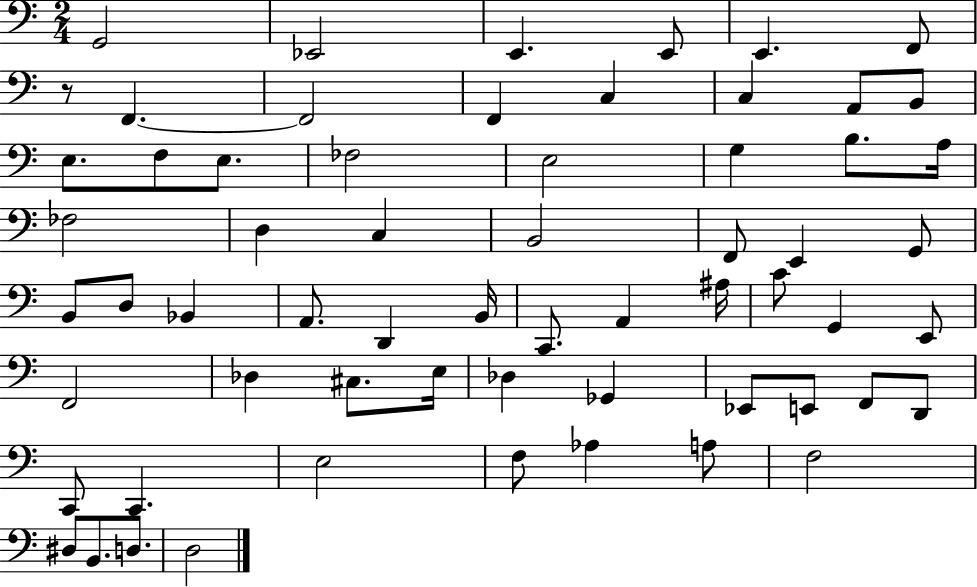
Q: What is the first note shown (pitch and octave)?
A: G2